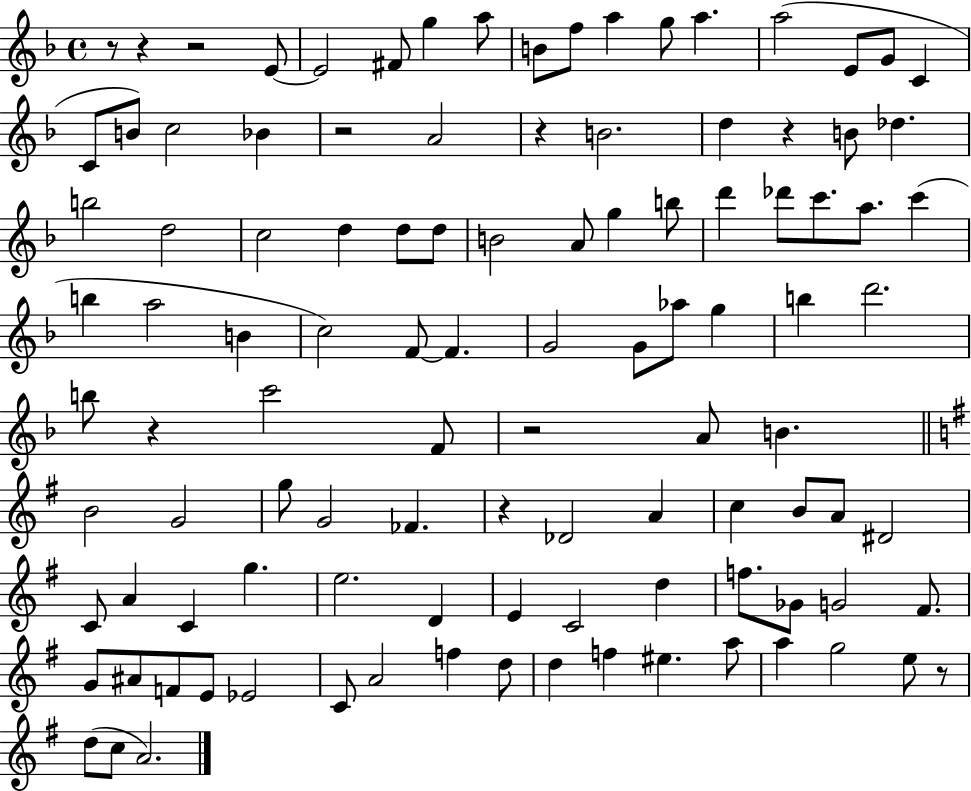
X:1
T:
M:C
L:1/8
K:F
z z2 z4 E- | E4 ^F g2 a | =B f a2 g a3 | (a4 E G C2 |
C =B) c4 _B2 | z4 A4 | z2 =B6 | d2 z2 =B _d3 |
=b4 d4 | c4 d2 d d | =B4 A g2 =b | d'2 _d' c'3/2 a3/2 (c'2 |
=b2 a4 =B2 | c4) F- F3 | G4 G _a g2 | =b2 d'6 |
=b z2 c'4 F | z4 A =B3 ||
K:G
B4 G4 | g G4 _F3 | z2 _D4 A2 | c2 B A ^D4 |
C A2 C2 g3 | e6 D2 | E2 C4 d2 | =f3/2 _G =G4 ^F3/2 |
G ^A =F E _E4 | C A4 =f2 d | d2 =f2 ^e3 a | a2 g4 e z |
(d c A6) |]